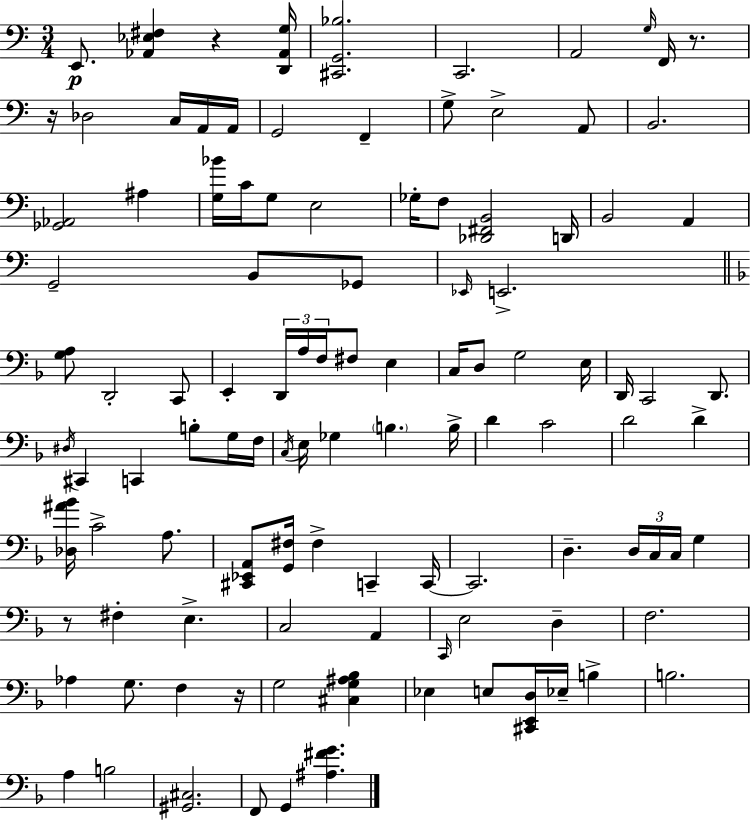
E2/e. [Ab2,Eb3,F#3]/q R/q [D2,Ab2,G3]/s [C#2,G2,Bb3]/h. C2/h. A2/h {G3/s} F2/s R/e. R/s Db3/h C3/s A2/s A2/s G2/h F2/q G3/e E3/h A2/e B2/h. [Gb2,Ab2]/h A#3/q [G3,Bb4]/s C4/s G3/e E3/h Gb3/s F3/e [Db2,F#2,B2]/h D2/s B2/h A2/q G2/h B2/e Gb2/e {Eb2/s} E2/h. [G3,A3]/e D2/h C2/e E2/q 3(D2/s A3/s F3/s) F#3/e E3/q C3/s D3/e G3/h E3/s D2/s C2/h D2/e. {D#3/s} C#2/q C2/q B3/e G3/s F3/s {C3/s} E3/s Gb3/q B3/q. B3/s D4/q C4/h D4/h D4/q [Db3,A#4,Bb4]/s C4/h A3/e. [C#2,Eb2,A2]/e [G2,F#3]/s F#3/q C2/q C2/s C2/h. D3/q. 3(D3/s C3/s C3/s) G3/q R/e F#3/q E3/q. C3/h A2/q {C2/s} E3/h D3/q F3/h. Ab3/q G3/e. F3/q R/s G3/h [C#3,G3,A#3,Bb3]/q Eb3/q E3/e [C#2,E2,D3]/s Eb3/s B3/q B3/h. A3/q B3/h [G#2,C#3]/h. F2/e G2/q [A#3,F#4,G4]/q.